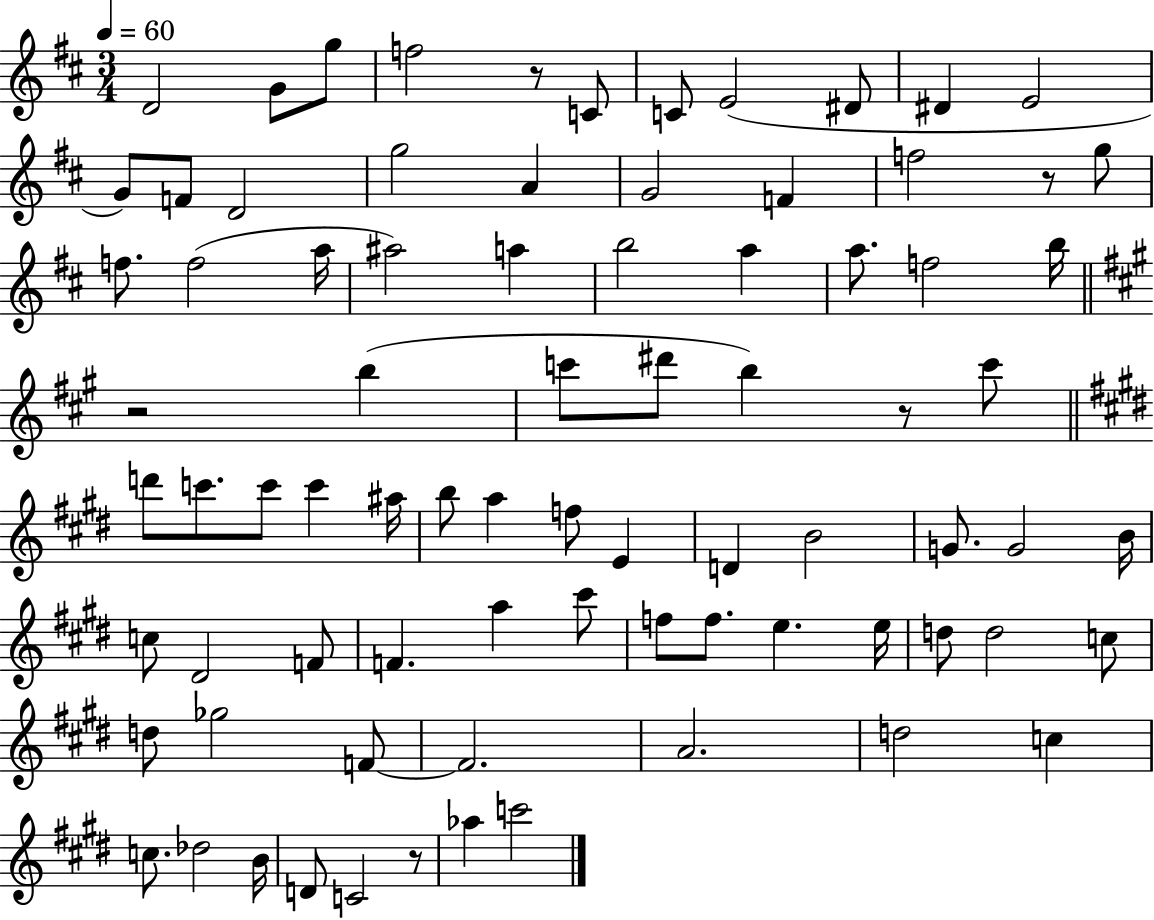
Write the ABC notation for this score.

X:1
T:
M:3/4
L:1/8
Q:1/4=60
K:D
D4 G g | =f4 z =C | =C (E4 ^D | ^D2 E4 |
G) =F D4 | g4 A2 | G4 =F2 | =f4 z g |
=f3/2 (=f4 a/2 | ^a4) =a2 | b4 a2 | a3/2 =f4 b/2 ||
K:A
z4 (b2 | =c' ^d' b2) z =c' ||
K:E
=d' =c'3/2 =c' =c'2 ^a/2 | b a2 =f E2 | =D2 B4 | =G3/2 =G4 B/2 |
=c D4 =F | =F3 a2 c' | =f =f3/2 e3 e/2 | =d =d4 =c |
=d _g4 =F- | =F6 | A6 | =d4 =c2 |
=c3/2 _d4 B/2 | =D =C4 z | _a2 =c'4 |]